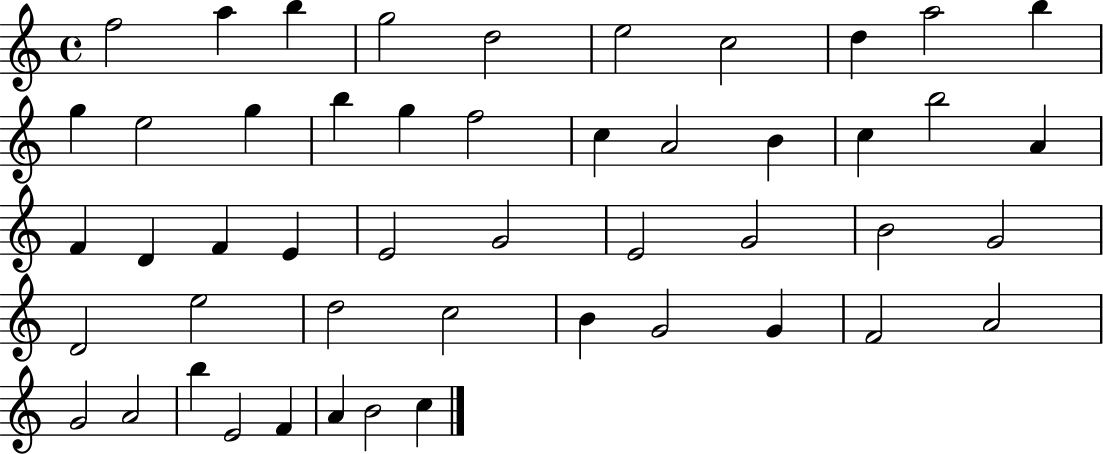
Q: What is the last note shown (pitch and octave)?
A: C5